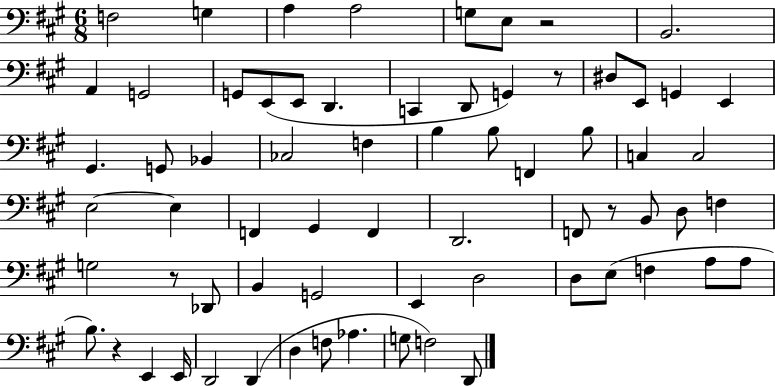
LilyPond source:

{
  \clef bass
  \numericTimeSignature
  \time 6/8
  \key a \major
  f2 g4 | a4 a2 | g8 e8 r2 | b,2. | \break a,4 g,2 | g,8 e,8( e,8 d,4. | c,4 d,8 g,4) r8 | dis8 e,8 g,4 e,4 | \break gis,4. g,8 bes,4 | ces2 f4 | b4 b8 f,4 b8 | c4 c2 | \break e2~ e4 | f,4 gis,4 f,4 | d,2. | f,8 r8 b,8 d8 f4 | \break g2 r8 des,8 | b,4 g,2 | e,4 d2 | d8 e8( f4 a8 a8 | \break b8.) r4 e,4 e,16 | d,2 d,4( | d4 f8 aes4. | g8 f2) d,8 | \break \bar "|."
}